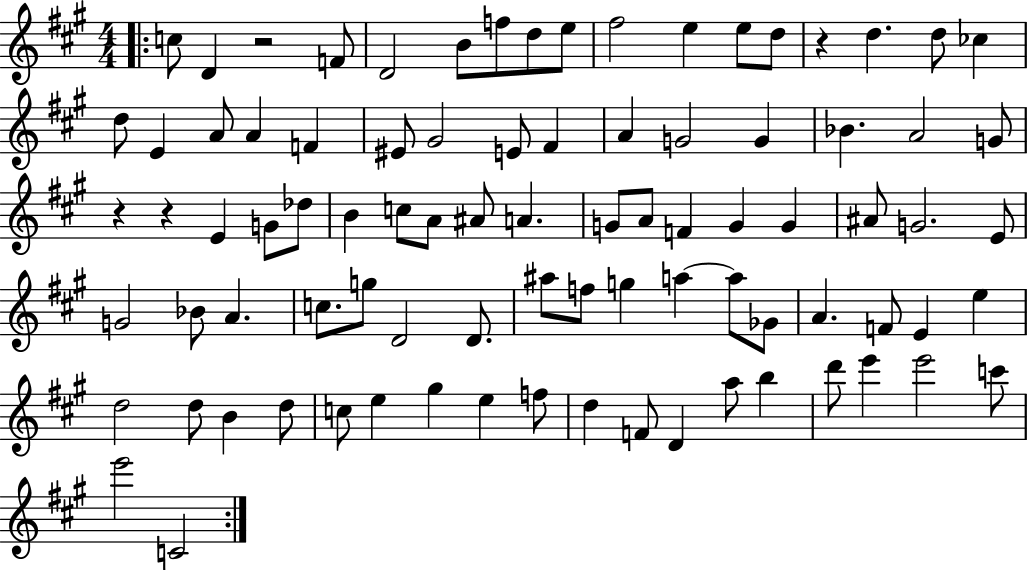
X:1
T:
M:4/4
L:1/8
K:A
|: =c D2 z4 =F | D4 B =f d e | f4 e2 e d | z2 d3 d _c2 |
d E2 A A2 =F2 | ^E G4 =E F2 | A2 =G4 =G2 | _B3 A4 =G |
z2 z2 E2 =G _d | B2 =c A ^A =A3 | =G A =F2 =G2 =G2 | ^A =G6 E |
=G4 _B A3 | =c3/2 =g D4 D3/2 | ^a =f =g2 =a2- =a _G | A3 =F E2 e2 |
d4 d B2 d | =c e2 g2 e2 =f | d2 =F D2 a b2 | d' e'2 e'4 =c' |
e'4 =C4 :|